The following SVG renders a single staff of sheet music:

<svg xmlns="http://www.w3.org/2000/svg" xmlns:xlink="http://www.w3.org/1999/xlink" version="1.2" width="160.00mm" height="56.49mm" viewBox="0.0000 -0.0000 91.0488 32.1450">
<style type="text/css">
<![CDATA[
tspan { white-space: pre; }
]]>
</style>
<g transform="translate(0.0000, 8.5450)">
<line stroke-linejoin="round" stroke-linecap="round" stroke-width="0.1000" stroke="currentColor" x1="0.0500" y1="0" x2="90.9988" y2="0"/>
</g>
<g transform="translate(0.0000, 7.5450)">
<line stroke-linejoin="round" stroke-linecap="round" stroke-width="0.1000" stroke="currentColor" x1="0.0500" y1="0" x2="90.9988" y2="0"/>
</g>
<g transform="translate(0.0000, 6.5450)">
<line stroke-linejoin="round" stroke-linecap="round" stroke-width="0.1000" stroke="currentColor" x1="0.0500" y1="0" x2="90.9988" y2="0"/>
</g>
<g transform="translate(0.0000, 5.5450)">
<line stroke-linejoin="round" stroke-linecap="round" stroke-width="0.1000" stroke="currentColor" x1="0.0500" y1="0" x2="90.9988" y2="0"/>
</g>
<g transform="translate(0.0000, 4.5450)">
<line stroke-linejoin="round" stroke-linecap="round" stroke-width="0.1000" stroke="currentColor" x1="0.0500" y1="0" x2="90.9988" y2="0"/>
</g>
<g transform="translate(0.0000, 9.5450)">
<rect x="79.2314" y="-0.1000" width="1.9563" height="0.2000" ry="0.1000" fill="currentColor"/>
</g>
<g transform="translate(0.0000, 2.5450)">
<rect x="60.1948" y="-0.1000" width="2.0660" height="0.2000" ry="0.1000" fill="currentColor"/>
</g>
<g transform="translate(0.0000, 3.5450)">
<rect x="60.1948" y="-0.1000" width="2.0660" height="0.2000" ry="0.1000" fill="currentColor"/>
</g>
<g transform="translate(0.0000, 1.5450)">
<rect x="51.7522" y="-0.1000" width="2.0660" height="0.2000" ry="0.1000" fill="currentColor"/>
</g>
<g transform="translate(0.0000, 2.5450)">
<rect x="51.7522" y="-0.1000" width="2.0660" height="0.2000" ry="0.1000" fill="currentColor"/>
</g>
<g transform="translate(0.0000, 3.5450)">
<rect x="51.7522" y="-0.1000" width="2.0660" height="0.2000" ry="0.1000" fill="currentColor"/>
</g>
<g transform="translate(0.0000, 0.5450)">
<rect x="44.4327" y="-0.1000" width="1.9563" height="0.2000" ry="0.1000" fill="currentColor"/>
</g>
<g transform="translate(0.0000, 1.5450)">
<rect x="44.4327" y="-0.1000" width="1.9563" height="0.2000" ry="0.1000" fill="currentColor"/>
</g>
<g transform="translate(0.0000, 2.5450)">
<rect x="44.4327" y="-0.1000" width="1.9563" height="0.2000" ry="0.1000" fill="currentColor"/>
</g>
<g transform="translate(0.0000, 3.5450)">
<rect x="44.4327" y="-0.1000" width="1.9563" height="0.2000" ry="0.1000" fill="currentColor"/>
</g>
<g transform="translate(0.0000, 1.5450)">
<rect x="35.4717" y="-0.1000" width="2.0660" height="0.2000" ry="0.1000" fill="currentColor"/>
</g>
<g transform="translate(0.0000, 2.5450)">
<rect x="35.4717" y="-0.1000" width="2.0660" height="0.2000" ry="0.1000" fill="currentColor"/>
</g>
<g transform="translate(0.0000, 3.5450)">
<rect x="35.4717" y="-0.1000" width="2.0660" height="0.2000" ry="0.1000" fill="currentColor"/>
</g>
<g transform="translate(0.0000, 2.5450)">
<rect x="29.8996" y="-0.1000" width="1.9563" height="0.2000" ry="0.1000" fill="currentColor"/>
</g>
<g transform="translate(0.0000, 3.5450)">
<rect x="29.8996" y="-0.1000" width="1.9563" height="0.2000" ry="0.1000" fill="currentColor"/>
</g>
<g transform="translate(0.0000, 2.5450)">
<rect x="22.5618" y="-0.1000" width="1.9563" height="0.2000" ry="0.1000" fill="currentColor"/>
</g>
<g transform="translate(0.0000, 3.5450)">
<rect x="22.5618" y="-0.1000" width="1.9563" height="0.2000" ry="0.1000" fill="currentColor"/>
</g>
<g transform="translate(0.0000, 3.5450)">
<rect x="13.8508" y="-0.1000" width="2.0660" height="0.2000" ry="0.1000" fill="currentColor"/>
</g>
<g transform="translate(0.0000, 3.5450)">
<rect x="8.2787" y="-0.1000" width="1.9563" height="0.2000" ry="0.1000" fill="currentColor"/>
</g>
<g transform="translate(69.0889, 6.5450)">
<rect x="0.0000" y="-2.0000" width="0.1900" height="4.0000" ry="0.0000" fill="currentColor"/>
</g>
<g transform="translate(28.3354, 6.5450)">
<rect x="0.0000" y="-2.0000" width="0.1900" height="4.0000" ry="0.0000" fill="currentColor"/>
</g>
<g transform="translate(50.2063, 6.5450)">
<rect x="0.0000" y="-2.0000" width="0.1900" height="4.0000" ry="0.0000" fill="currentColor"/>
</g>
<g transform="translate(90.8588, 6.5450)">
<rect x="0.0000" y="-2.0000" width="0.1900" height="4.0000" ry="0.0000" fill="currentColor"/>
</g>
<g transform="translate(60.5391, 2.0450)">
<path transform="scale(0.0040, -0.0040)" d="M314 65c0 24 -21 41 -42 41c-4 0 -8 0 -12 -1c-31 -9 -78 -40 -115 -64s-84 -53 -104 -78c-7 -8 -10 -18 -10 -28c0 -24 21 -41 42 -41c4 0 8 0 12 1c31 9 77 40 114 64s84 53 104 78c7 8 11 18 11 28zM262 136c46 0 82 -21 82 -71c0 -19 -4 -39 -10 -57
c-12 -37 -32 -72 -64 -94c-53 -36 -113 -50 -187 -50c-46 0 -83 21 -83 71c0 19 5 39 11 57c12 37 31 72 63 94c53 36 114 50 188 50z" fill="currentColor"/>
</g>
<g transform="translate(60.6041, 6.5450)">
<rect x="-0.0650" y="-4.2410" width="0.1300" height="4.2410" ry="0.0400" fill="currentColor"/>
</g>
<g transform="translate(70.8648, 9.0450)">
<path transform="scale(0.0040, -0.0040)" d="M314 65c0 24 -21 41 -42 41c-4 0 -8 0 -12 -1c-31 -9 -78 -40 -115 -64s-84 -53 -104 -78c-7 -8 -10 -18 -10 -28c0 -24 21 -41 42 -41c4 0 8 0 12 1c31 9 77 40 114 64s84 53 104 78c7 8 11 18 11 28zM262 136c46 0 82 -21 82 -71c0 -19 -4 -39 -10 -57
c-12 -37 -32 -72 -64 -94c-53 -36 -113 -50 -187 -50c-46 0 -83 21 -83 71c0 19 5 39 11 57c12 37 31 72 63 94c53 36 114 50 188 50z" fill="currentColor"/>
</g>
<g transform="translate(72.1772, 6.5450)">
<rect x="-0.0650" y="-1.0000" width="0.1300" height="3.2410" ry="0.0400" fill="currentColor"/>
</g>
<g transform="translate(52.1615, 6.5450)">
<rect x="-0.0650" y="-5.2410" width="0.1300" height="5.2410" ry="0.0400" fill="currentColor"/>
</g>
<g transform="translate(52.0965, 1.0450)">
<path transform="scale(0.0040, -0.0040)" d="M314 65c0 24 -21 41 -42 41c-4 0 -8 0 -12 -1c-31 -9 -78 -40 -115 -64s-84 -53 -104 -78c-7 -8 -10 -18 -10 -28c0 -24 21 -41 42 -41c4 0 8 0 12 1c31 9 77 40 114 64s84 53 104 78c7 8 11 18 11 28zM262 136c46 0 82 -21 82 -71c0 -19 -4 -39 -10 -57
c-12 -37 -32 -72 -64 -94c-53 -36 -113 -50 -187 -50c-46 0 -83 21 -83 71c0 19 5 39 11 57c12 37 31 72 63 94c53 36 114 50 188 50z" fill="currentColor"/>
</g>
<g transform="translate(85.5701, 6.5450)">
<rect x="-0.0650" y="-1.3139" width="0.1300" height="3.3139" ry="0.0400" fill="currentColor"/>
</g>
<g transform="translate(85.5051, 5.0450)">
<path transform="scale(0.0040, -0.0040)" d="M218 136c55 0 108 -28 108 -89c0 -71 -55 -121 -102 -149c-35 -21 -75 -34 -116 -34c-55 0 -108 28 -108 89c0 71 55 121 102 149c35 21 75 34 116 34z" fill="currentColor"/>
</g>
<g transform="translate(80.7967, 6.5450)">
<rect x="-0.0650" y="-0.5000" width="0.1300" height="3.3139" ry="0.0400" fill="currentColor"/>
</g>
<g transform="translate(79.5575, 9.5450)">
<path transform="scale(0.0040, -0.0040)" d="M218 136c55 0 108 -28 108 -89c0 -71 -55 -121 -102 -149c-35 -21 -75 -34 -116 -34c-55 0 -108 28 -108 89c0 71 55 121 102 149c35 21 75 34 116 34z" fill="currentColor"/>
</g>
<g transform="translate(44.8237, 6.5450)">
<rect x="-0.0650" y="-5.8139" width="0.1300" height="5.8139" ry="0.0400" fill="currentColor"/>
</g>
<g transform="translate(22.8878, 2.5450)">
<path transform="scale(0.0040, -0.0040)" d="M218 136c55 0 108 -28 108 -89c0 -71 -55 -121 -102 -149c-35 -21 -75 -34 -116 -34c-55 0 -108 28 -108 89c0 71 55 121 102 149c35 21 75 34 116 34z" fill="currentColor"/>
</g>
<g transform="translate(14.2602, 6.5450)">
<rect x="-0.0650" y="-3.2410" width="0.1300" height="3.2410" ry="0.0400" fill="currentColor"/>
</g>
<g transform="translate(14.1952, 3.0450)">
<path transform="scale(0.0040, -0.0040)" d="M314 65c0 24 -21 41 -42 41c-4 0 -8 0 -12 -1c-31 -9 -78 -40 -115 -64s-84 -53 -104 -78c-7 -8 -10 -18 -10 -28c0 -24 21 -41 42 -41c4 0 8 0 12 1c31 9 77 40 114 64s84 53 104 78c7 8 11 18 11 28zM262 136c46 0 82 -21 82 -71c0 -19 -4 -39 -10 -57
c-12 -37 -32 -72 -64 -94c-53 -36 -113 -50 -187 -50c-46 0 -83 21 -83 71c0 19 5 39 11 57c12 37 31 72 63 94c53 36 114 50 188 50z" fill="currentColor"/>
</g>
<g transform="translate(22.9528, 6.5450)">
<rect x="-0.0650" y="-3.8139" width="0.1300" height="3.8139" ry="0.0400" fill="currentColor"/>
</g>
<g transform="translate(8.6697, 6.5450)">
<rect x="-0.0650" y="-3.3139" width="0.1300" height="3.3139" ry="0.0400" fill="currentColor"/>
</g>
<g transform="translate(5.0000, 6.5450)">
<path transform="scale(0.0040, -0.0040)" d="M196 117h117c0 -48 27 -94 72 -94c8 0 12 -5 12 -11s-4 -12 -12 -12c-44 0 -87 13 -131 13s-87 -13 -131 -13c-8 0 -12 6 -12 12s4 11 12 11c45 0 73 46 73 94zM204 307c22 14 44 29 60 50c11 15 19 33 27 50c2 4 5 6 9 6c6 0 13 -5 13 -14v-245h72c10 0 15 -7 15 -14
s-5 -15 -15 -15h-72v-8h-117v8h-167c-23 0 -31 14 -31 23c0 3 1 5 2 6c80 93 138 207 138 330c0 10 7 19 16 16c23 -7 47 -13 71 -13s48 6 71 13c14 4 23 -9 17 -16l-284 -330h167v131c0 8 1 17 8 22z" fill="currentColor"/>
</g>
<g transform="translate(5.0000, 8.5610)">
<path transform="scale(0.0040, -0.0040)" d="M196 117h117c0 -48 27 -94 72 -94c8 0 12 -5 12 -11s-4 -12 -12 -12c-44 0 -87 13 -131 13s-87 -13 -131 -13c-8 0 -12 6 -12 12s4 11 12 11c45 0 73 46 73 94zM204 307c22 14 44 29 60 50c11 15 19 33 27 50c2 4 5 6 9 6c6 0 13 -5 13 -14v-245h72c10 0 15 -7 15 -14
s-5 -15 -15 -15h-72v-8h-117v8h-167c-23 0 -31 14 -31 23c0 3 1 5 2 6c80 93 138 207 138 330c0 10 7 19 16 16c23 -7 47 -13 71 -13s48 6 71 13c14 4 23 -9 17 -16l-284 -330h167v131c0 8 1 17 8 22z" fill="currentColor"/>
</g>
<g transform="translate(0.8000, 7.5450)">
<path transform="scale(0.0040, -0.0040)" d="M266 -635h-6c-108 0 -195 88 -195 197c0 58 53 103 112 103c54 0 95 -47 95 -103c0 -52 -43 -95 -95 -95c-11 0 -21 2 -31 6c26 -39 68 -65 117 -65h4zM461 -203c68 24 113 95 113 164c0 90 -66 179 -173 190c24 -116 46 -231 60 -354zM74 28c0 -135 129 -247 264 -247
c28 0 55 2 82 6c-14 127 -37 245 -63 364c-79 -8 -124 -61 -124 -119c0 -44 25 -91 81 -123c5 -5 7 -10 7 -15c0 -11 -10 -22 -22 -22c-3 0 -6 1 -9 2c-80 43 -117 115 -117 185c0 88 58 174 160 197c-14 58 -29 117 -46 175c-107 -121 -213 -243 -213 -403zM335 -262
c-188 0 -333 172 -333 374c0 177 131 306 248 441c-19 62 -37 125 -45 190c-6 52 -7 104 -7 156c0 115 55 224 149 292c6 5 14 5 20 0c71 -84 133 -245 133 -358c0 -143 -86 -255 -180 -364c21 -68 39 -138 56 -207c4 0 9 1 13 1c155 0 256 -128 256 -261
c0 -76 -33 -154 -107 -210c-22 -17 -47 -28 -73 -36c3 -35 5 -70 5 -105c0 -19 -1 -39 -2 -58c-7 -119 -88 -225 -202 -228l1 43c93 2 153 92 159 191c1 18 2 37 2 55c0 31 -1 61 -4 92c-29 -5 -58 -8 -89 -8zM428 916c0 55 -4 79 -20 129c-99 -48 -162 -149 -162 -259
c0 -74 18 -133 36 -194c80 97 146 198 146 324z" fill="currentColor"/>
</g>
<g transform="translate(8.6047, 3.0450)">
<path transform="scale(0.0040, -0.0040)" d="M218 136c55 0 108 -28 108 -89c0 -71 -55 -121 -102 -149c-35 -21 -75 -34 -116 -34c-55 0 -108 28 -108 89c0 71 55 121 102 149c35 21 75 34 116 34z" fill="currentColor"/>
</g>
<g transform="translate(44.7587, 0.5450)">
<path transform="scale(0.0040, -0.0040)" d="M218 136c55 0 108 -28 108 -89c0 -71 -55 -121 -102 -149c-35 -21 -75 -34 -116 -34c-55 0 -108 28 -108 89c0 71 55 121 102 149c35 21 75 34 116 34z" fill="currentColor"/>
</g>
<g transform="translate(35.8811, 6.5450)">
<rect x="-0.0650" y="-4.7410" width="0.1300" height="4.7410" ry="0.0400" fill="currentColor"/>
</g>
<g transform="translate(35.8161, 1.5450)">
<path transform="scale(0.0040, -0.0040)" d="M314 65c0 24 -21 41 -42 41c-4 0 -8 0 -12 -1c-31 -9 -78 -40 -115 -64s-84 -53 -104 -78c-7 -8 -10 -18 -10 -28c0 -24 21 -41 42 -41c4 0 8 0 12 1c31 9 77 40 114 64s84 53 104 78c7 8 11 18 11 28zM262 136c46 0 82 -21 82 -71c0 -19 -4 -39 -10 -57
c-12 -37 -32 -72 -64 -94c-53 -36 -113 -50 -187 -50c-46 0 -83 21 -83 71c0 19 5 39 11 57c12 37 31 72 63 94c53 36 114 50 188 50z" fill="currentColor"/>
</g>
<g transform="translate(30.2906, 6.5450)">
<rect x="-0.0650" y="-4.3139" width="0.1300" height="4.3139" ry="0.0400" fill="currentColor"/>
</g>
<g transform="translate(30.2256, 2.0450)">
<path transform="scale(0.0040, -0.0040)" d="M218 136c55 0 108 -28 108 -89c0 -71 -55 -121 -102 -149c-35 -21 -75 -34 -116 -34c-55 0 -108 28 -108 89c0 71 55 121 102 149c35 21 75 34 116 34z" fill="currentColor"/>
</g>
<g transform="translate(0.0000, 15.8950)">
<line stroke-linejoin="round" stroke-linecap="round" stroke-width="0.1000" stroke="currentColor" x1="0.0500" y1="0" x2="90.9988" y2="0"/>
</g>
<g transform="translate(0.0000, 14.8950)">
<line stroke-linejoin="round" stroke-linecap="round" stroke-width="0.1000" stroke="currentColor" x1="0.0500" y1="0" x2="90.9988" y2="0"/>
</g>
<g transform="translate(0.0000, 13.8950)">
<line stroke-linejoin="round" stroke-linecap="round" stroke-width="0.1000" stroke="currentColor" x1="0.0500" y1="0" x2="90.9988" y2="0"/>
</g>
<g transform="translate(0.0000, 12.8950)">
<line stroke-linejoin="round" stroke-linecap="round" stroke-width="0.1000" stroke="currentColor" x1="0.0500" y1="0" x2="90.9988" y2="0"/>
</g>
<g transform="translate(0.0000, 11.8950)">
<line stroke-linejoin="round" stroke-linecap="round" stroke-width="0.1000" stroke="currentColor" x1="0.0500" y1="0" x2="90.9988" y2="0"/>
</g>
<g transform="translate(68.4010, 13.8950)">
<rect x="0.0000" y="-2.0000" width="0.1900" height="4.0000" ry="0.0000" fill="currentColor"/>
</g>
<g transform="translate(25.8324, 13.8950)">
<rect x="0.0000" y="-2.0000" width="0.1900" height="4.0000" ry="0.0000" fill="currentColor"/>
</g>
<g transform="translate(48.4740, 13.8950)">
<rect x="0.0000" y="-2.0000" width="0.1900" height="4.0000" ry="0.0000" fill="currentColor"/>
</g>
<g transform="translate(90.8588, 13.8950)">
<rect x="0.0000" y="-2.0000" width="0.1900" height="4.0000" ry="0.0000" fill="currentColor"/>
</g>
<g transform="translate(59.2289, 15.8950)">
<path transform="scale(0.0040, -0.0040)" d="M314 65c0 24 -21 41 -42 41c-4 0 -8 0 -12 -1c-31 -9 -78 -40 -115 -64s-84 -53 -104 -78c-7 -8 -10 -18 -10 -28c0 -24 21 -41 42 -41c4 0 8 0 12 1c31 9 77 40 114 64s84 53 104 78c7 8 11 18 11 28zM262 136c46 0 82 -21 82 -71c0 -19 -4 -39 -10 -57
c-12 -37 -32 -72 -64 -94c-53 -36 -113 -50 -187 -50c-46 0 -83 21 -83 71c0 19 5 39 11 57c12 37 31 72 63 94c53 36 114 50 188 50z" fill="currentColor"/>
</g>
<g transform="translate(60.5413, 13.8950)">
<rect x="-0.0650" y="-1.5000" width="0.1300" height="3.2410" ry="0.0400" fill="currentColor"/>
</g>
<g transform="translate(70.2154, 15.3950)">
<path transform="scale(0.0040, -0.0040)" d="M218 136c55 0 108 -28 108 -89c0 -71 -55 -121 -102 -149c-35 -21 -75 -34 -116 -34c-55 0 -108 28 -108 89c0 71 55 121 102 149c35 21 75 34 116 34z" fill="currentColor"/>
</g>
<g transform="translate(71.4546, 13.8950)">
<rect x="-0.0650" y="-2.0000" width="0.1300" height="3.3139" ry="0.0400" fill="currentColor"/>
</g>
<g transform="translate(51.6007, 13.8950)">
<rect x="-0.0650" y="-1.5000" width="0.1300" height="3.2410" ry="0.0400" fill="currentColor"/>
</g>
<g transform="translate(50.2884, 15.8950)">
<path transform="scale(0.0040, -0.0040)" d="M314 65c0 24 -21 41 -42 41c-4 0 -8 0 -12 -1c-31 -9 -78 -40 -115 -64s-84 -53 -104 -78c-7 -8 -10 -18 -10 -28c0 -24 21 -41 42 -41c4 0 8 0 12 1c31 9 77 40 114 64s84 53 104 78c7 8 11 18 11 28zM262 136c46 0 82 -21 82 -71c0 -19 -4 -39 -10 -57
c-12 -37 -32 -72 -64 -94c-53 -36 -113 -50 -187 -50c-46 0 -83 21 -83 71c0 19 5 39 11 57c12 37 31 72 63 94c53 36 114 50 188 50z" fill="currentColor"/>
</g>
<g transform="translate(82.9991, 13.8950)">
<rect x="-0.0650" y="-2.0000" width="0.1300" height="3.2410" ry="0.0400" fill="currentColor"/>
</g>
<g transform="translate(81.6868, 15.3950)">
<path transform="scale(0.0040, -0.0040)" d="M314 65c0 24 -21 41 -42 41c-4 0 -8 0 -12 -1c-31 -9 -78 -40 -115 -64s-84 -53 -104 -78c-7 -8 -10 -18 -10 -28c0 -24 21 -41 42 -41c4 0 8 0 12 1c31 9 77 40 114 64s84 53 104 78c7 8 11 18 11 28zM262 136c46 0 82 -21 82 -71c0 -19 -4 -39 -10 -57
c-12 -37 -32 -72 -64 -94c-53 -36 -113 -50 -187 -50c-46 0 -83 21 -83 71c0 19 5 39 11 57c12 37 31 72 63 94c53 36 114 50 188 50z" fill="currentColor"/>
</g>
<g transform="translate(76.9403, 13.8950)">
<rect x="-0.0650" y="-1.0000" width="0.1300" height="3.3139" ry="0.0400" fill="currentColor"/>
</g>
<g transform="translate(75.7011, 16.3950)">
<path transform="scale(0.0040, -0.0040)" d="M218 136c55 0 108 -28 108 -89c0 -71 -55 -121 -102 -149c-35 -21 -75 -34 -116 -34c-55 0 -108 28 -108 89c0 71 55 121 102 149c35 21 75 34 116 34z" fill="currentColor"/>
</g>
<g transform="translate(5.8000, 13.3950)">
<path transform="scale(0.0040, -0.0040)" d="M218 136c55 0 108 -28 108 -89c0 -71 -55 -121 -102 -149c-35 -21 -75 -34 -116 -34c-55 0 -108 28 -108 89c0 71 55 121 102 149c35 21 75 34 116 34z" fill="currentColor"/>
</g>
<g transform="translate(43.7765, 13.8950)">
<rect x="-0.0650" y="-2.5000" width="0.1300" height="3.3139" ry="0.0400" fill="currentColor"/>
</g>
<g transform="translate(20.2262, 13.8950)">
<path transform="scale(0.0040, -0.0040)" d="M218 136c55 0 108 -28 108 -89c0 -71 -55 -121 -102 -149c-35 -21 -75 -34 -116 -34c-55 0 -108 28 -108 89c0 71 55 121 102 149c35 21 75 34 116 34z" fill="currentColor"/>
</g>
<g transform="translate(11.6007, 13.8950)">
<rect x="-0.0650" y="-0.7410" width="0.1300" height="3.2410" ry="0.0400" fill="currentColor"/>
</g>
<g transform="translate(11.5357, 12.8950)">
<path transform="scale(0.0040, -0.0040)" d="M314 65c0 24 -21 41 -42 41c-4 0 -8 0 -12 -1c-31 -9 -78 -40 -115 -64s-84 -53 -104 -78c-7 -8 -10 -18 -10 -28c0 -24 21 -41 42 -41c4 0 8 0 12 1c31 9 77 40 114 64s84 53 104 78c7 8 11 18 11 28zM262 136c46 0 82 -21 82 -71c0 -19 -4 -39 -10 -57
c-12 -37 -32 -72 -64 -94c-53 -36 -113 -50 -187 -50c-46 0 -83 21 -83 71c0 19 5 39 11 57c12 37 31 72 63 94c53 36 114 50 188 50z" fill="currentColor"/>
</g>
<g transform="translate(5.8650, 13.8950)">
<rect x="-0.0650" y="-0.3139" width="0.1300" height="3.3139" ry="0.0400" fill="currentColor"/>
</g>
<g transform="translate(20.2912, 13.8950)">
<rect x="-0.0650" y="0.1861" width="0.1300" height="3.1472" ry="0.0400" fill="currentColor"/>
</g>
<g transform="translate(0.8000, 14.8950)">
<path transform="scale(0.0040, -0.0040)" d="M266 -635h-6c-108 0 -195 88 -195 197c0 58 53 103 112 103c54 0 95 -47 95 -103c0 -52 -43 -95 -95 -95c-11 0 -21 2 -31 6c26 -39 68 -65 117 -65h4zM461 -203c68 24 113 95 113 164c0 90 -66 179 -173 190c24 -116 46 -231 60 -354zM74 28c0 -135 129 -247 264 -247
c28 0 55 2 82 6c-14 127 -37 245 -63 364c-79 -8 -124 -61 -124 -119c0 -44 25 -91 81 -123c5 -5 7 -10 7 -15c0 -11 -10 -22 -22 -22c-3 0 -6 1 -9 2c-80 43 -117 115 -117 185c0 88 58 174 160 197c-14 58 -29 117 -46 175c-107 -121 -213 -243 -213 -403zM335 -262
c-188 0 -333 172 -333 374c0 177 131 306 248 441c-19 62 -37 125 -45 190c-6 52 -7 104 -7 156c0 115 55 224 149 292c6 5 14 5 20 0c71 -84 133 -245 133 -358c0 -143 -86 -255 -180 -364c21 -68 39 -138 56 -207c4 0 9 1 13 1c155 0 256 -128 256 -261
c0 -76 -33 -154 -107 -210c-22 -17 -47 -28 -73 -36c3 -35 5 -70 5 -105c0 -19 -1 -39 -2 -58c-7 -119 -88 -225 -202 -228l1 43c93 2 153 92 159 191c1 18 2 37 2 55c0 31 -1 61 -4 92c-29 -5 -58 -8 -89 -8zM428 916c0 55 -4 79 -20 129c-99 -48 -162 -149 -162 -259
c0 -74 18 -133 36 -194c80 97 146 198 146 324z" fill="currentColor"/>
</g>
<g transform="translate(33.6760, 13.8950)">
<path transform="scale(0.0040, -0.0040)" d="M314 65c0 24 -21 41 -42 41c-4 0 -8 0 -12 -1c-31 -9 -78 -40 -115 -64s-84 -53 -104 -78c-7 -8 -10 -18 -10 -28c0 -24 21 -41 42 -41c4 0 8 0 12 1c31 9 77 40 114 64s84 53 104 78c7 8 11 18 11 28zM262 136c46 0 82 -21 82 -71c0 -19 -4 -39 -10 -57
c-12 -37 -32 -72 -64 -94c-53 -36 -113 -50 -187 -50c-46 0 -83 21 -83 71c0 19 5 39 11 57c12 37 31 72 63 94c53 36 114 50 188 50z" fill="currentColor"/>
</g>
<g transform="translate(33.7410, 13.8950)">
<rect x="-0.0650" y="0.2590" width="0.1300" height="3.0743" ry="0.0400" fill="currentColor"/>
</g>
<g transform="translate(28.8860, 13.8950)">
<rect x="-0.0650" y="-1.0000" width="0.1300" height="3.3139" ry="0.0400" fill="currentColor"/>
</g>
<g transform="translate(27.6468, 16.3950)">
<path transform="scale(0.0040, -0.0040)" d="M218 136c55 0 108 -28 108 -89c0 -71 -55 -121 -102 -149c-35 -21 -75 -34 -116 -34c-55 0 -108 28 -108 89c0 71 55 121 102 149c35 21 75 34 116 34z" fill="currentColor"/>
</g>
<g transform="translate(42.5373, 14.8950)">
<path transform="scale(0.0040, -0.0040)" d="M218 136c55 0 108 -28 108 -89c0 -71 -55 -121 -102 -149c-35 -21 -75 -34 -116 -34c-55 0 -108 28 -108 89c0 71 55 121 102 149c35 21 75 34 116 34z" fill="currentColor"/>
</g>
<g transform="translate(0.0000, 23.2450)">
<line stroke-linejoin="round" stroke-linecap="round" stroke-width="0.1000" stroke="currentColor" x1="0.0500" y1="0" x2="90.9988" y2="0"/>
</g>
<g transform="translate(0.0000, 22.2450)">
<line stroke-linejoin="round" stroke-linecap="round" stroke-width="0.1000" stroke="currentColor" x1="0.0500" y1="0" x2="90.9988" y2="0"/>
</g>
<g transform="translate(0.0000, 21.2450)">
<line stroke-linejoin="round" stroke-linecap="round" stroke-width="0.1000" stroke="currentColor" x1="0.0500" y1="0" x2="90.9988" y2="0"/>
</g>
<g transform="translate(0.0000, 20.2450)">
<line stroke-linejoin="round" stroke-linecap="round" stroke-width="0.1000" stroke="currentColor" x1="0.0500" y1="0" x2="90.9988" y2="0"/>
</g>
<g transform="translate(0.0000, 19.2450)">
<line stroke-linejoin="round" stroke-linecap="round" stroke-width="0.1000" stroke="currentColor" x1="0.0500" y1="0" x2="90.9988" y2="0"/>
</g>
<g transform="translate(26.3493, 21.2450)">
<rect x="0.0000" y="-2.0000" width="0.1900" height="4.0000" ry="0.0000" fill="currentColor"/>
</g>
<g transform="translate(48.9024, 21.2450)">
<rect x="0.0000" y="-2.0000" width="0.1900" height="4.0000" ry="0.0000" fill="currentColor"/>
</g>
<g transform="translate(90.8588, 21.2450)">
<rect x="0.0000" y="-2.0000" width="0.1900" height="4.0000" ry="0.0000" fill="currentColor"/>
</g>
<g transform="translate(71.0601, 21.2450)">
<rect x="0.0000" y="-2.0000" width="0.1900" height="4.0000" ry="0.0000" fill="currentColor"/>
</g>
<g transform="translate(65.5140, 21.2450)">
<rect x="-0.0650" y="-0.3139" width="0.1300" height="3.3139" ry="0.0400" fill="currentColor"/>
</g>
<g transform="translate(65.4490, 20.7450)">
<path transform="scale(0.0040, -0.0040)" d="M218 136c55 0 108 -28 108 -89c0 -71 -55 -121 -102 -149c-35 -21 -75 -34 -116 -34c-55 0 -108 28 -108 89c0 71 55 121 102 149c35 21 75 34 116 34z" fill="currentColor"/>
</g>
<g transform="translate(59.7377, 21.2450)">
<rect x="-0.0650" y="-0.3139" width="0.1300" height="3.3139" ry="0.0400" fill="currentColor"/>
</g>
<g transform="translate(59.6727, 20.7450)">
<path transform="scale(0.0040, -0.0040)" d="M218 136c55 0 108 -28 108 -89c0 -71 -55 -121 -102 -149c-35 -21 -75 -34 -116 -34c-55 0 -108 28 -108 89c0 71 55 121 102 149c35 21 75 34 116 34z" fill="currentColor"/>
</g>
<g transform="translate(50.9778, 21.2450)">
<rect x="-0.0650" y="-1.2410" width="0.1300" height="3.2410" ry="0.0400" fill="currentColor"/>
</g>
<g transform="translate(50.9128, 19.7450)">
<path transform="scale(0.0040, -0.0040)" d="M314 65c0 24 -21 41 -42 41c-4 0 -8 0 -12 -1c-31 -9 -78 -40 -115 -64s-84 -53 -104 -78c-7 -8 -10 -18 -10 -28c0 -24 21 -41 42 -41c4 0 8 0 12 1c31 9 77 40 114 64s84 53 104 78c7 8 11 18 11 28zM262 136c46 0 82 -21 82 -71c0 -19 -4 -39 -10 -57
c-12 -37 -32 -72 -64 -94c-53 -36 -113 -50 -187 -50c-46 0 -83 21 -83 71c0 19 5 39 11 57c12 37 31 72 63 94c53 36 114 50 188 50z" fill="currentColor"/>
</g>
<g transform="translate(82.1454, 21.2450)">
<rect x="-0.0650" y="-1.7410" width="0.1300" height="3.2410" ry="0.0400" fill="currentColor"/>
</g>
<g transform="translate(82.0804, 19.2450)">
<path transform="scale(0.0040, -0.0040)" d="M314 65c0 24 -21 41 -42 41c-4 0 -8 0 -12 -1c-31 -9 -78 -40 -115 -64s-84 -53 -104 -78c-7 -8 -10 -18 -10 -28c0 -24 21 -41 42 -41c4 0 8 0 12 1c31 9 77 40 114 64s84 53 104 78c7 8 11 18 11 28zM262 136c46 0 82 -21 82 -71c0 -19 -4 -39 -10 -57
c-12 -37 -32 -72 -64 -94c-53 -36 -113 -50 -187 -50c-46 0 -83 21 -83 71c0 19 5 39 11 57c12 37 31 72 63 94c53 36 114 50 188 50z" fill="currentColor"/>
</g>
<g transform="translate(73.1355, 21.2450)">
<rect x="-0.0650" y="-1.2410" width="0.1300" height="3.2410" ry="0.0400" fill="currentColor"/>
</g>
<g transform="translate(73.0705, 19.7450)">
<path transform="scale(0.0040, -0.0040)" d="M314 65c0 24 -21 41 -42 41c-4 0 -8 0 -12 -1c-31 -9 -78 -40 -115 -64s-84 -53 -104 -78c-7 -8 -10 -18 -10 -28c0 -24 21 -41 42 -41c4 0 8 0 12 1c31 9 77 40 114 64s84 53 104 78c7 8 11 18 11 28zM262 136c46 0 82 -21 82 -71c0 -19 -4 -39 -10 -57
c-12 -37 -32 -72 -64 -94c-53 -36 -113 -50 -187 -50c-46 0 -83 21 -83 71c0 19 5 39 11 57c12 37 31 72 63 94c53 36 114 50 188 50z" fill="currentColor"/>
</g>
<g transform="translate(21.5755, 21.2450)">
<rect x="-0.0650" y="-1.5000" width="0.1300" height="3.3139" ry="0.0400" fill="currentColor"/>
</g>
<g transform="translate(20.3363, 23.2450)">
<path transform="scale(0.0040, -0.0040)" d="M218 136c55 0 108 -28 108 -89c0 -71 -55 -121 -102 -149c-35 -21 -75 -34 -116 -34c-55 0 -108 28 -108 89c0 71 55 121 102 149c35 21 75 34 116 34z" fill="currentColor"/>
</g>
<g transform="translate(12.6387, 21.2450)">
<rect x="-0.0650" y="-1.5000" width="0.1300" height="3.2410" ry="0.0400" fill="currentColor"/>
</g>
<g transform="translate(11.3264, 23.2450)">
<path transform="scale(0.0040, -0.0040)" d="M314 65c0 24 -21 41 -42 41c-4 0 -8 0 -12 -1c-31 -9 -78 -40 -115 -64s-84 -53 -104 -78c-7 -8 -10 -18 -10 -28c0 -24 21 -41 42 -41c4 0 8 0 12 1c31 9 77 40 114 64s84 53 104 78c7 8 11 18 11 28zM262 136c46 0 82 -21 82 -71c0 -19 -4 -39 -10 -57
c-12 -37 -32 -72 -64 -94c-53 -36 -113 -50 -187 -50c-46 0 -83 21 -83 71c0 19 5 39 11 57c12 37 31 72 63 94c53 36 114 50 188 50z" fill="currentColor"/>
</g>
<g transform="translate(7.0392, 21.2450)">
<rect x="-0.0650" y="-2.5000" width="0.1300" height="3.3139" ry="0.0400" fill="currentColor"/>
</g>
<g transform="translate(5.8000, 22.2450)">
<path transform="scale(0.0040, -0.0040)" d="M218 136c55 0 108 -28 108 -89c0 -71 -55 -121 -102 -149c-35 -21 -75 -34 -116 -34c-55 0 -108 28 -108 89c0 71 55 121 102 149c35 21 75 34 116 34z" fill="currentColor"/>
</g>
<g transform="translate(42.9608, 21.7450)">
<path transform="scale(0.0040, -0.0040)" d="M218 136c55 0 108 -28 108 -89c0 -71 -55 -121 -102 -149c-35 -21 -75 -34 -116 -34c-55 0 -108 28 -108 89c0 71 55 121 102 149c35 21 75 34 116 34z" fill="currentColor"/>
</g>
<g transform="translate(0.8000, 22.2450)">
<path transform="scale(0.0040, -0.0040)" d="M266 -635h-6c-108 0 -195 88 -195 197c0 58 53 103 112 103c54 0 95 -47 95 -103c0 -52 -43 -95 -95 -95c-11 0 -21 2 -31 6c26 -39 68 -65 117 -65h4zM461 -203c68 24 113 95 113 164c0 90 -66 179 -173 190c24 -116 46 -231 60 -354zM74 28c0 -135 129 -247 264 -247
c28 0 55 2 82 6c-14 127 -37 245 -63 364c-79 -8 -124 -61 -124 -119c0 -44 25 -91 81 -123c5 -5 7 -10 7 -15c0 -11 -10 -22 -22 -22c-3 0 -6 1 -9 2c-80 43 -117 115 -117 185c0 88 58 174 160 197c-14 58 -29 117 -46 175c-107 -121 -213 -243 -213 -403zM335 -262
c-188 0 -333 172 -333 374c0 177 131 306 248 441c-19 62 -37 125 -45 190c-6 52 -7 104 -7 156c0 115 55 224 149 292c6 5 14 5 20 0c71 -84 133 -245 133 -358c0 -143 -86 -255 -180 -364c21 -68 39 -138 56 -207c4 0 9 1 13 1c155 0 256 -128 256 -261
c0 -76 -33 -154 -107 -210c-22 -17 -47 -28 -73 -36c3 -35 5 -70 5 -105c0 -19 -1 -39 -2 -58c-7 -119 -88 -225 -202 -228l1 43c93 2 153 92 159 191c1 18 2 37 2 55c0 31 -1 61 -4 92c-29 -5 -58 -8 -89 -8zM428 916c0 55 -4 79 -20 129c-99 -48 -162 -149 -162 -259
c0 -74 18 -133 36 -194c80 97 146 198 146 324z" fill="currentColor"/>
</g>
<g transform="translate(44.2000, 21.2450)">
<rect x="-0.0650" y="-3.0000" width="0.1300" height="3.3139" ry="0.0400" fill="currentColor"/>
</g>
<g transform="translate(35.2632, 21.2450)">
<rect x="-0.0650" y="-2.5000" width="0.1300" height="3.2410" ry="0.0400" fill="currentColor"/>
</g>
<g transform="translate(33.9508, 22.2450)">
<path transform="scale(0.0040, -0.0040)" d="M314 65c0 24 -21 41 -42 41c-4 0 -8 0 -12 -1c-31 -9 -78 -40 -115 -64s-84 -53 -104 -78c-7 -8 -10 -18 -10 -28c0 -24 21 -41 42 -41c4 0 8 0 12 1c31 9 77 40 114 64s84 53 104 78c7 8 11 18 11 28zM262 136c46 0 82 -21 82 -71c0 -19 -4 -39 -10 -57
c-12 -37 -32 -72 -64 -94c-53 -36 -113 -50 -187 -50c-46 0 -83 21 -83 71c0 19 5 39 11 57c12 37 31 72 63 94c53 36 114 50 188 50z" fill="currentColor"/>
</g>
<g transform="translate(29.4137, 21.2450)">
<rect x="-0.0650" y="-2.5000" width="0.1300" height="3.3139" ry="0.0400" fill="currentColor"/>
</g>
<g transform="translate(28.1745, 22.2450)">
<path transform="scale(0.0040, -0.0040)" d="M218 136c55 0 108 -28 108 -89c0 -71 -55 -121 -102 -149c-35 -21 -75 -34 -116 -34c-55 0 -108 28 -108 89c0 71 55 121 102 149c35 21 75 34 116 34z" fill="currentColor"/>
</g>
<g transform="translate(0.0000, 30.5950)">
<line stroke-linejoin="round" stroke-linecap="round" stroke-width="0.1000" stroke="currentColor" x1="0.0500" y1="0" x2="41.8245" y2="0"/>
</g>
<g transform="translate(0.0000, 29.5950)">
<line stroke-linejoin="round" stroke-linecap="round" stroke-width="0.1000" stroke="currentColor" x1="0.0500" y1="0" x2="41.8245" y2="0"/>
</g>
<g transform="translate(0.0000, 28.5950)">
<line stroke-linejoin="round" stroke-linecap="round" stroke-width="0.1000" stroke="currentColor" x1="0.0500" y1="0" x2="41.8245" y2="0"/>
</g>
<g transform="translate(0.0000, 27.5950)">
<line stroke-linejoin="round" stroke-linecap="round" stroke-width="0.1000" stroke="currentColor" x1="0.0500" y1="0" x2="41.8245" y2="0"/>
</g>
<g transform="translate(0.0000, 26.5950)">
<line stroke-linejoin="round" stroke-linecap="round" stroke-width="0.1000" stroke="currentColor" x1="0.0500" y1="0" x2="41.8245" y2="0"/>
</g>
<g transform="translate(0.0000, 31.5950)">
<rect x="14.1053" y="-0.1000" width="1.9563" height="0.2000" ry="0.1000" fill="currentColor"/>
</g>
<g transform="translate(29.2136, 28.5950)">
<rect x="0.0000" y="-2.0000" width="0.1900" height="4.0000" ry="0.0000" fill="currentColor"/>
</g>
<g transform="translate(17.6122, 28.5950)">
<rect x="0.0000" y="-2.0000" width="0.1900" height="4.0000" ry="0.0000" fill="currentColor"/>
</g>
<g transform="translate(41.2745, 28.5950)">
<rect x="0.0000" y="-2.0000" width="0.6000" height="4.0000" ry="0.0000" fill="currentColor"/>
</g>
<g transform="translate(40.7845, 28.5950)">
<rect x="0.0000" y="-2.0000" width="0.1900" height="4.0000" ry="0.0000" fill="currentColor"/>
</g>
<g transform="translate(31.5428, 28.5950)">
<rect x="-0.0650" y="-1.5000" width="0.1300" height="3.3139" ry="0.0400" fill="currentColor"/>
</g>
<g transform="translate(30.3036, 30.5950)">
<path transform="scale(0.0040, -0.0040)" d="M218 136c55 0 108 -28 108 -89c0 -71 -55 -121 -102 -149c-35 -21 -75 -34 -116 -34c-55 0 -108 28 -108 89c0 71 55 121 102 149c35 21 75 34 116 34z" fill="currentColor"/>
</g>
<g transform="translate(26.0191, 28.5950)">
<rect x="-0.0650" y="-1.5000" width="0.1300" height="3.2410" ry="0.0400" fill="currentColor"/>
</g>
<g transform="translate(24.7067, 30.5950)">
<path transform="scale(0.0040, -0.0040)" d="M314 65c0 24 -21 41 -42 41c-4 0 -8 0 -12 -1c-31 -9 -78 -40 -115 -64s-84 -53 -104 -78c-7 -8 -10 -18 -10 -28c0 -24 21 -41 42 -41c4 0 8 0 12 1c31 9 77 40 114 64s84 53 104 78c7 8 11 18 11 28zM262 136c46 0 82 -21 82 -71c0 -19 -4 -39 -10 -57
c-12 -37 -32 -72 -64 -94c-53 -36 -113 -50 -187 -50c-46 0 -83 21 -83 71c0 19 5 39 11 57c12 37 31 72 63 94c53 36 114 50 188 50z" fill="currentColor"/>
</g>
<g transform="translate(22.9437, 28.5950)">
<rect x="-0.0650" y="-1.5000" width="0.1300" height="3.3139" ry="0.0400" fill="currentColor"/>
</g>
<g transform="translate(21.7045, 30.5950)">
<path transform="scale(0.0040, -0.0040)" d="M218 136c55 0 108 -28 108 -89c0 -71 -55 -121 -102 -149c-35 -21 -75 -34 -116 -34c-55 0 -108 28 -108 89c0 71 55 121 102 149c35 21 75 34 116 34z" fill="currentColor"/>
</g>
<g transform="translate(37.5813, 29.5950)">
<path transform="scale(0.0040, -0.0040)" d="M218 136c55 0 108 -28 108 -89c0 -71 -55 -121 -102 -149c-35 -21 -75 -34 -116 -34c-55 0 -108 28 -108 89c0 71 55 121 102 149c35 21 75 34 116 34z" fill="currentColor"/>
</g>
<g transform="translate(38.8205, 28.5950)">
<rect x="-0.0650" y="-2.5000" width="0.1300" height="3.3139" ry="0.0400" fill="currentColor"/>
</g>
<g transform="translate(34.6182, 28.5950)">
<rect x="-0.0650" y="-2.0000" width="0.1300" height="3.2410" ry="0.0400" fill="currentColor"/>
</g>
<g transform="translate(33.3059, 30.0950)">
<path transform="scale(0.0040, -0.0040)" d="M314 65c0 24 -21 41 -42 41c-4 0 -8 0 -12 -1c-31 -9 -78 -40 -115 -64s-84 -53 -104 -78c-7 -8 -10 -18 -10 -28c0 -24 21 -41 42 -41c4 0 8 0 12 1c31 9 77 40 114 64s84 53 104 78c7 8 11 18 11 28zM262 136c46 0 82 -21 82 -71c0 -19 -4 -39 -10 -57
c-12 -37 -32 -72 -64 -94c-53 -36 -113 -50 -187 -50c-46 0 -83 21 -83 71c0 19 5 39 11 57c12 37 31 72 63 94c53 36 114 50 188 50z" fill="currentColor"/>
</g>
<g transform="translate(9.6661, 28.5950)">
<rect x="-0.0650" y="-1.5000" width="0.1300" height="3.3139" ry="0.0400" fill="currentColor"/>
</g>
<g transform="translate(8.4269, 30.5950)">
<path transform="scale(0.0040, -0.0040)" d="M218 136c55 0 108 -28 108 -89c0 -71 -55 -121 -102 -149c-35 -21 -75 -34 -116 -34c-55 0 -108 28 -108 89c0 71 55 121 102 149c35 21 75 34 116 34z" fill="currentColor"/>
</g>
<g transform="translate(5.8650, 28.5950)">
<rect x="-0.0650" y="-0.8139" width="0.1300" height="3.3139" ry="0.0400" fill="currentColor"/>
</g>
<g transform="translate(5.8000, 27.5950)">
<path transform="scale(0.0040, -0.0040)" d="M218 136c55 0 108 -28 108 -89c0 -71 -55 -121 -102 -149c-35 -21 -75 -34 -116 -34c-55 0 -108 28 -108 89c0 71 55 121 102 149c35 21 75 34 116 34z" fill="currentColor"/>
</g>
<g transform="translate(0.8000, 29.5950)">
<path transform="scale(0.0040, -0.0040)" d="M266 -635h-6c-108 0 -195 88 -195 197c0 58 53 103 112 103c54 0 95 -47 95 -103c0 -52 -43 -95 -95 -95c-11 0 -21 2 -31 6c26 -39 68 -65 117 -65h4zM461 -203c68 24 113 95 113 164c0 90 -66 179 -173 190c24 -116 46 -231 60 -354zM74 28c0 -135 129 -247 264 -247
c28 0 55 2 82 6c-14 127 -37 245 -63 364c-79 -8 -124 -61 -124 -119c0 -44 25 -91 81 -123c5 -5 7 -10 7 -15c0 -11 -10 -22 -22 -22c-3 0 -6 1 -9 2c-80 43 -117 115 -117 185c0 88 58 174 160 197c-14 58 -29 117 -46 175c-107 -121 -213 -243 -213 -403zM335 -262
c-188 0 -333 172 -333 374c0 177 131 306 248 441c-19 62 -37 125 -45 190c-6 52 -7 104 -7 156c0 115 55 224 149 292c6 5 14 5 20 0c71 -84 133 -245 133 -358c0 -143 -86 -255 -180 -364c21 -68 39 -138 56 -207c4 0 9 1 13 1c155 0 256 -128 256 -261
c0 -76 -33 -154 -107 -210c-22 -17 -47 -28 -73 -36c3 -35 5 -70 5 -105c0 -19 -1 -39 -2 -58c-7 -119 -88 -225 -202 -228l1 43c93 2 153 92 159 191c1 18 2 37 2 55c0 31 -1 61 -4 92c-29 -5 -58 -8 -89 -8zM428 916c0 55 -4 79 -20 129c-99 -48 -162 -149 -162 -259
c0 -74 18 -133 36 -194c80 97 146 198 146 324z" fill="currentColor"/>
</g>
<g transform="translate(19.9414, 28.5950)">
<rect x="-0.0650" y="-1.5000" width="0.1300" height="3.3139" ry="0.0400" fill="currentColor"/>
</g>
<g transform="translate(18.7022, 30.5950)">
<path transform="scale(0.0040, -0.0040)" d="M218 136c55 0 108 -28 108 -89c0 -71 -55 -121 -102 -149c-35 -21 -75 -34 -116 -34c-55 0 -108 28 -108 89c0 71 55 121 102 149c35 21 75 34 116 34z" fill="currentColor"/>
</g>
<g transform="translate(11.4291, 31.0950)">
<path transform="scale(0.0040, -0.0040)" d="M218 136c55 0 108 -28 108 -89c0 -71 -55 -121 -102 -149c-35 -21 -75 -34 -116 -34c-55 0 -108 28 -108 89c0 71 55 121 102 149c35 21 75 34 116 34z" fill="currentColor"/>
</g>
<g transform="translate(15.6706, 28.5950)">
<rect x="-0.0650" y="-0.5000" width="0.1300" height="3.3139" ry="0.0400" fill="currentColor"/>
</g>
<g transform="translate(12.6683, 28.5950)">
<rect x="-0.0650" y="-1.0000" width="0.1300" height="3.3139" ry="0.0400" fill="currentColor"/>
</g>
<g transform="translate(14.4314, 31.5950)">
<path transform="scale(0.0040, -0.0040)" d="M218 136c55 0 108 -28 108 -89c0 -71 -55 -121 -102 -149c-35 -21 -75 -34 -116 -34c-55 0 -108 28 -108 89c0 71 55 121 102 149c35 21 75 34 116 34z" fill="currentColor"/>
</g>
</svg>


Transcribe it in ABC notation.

X:1
T:
M:4/4
L:1/8
K:C
b2 b4 c'2 | d'2 e'4 g'2 | f'4 d'4 | D4 C2 e2 |
c2 d4 B2 | D2 B4 G2 | E4 E4 | F2 D2 F4 |
G2 E4 E2 | G2 G4 A2 | e4 c2 c2 | e4 f4 |
d2 E2 D2 C2 | E2 E2 E4 | E2 F4 G2 |]